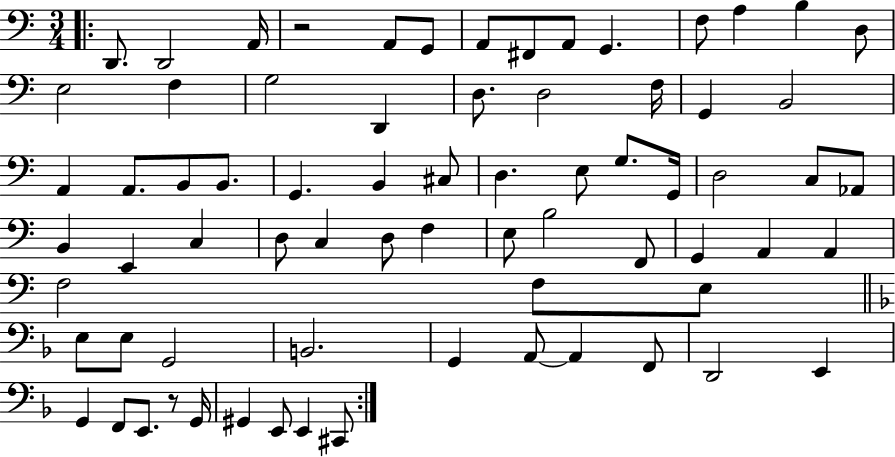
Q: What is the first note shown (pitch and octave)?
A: D2